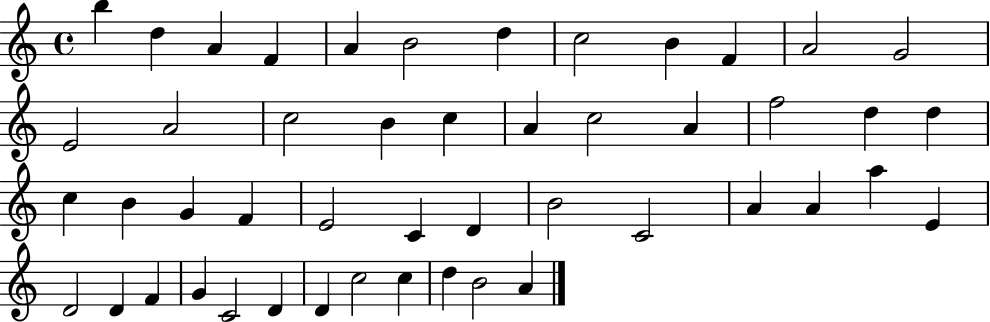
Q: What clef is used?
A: treble